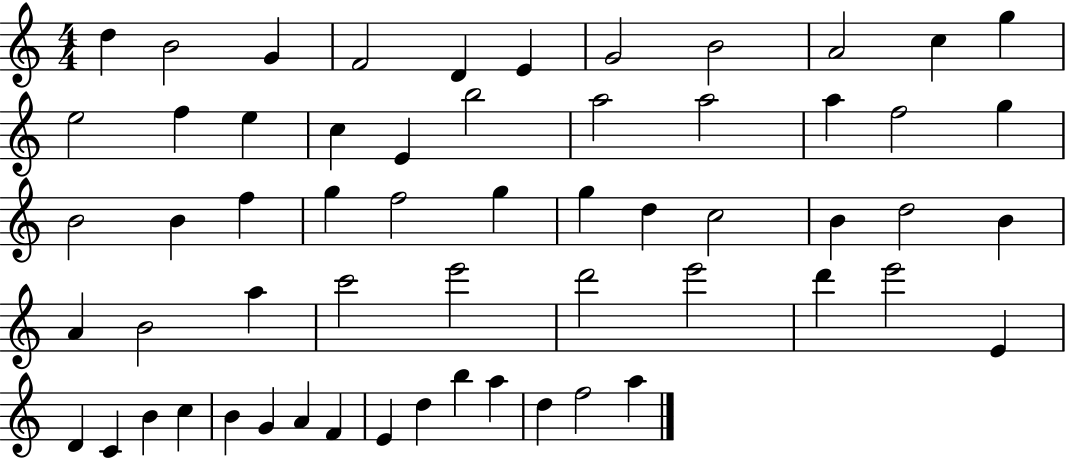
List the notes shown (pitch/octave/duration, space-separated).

D5/q B4/h G4/q F4/h D4/q E4/q G4/h B4/h A4/h C5/q G5/q E5/h F5/q E5/q C5/q E4/q B5/h A5/h A5/h A5/q F5/h G5/q B4/h B4/q F5/q G5/q F5/h G5/q G5/q D5/q C5/h B4/q D5/h B4/q A4/q B4/h A5/q C6/h E6/h D6/h E6/h D6/q E6/h E4/q D4/q C4/q B4/q C5/q B4/q G4/q A4/q F4/q E4/q D5/q B5/q A5/q D5/q F5/h A5/q